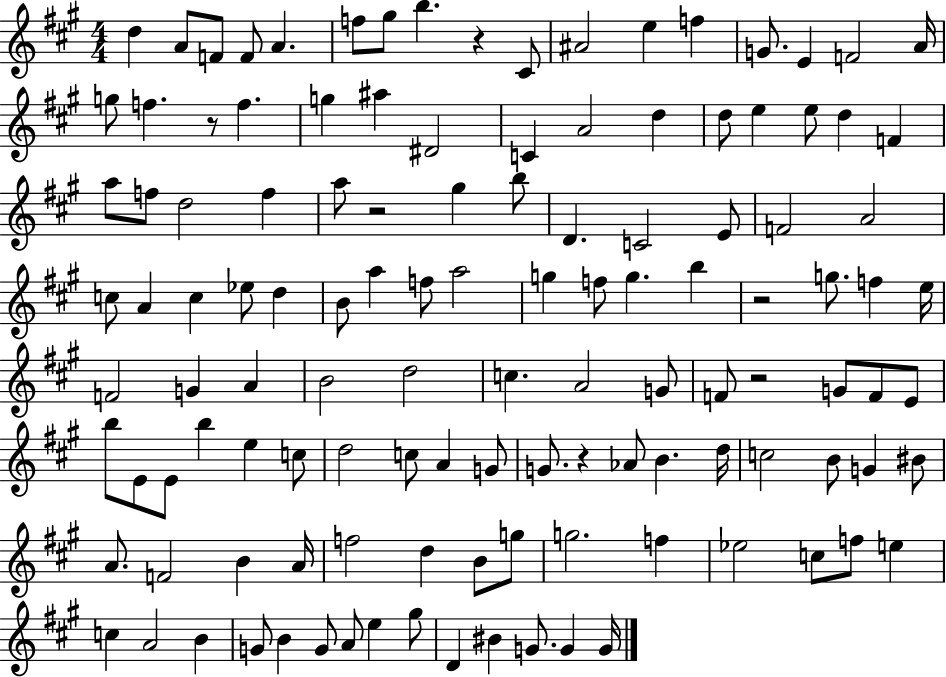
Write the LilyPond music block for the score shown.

{
  \clef treble
  \numericTimeSignature
  \time 4/4
  \key a \major
  d''4 a'8 f'8 f'8 a'4. | f''8 gis''8 b''4. r4 cis'8 | ais'2 e''4 f''4 | g'8. e'4 f'2 a'16 | \break g''8 f''4. r8 f''4. | g''4 ais''4 dis'2 | c'4 a'2 d''4 | d''8 e''4 e''8 d''4 f'4 | \break a''8 f''8 d''2 f''4 | a''8 r2 gis''4 b''8 | d'4. c'2 e'8 | f'2 a'2 | \break c''8 a'4 c''4 ees''8 d''4 | b'8 a''4 f''8 a''2 | g''4 f''8 g''4. b''4 | r2 g''8. f''4 e''16 | \break f'2 g'4 a'4 | b'2 d''2 | c''4. a'2 g'8 | f'8 r2 g'8 f'8 e'8 | \break b''8 e'8 e'8 b''4 e''4 c''8 | d''2 c''8 a'4 g'8 | g'8. r4 aes'8 b'4. d''16 | c''2 b'8 g'4 bis'8 | \break a'8. f'2 b'4 a'16 | f''2 d''4 b'8 g''8 | g''2. f''4 | ees''2 c''8 f''8 e''4 | \break c''4 a'2 b'4 | g'8 b'4 g'8 a'8 e''4 gis''8 | d'4 bis'4 g'8. g'4 g'16 | \bar "|."
}